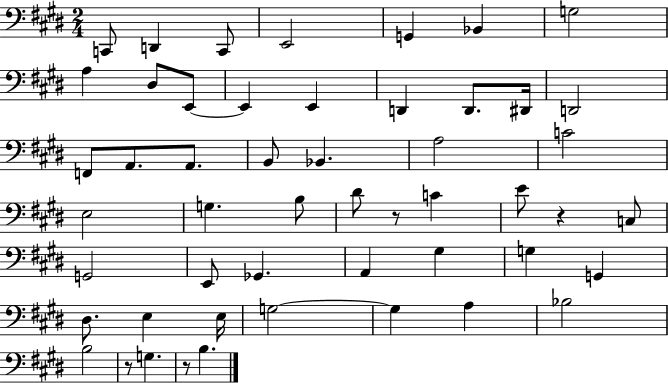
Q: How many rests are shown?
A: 4